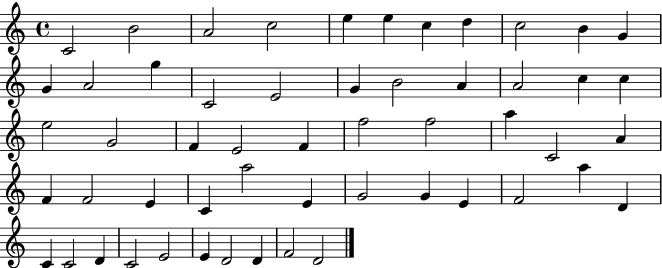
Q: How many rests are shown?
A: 0